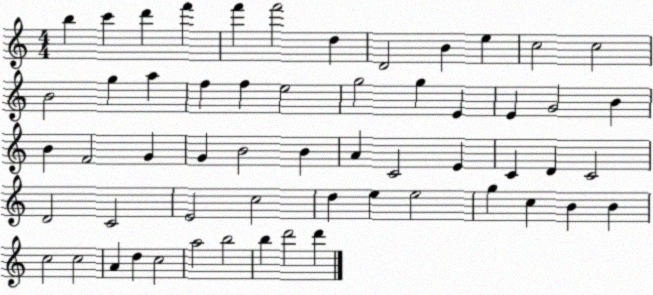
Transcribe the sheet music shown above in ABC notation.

X:1
T:
M:4/4
L:1/8
K:C
b2 c'2 d'2 f'2 | f'2 f'4 d2 | D4 B2 e2 | c4 c4 |
B4 g2 a2 | f2 f2 e4 | g4 g2 E2 | E2 G4 B2 |
B2 F4 G2 | G2 B4 B2 | A2 C4 E2 | C2 D2 C4 |
D4 C4 | E4 c4 | d2 e2 e4 | g2 c2 B2 B2 |
c4 c4 | A2 d2 c4 | a4 b4 | b2 d'4 d'2 |]